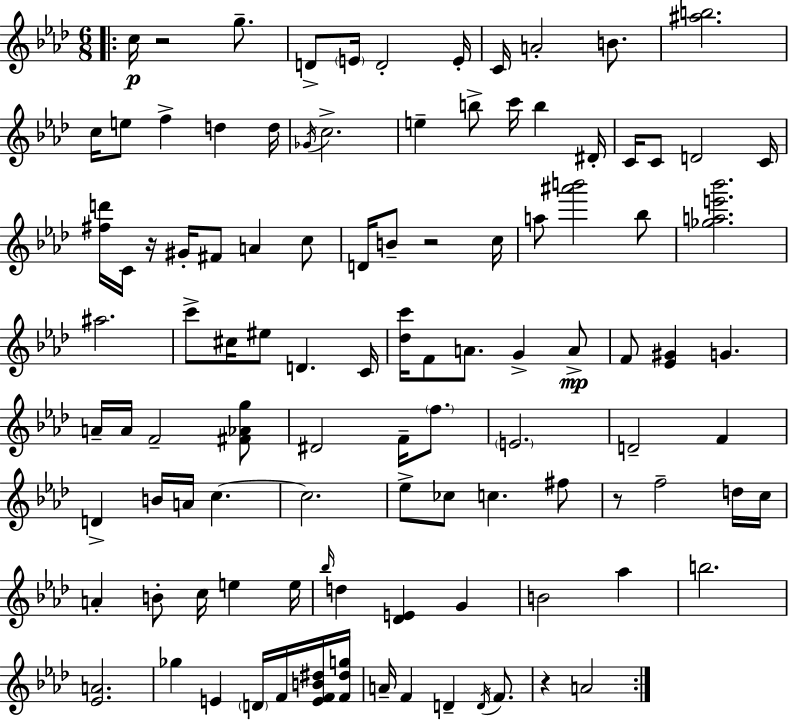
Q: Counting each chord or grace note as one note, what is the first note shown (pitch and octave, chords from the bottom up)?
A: C5